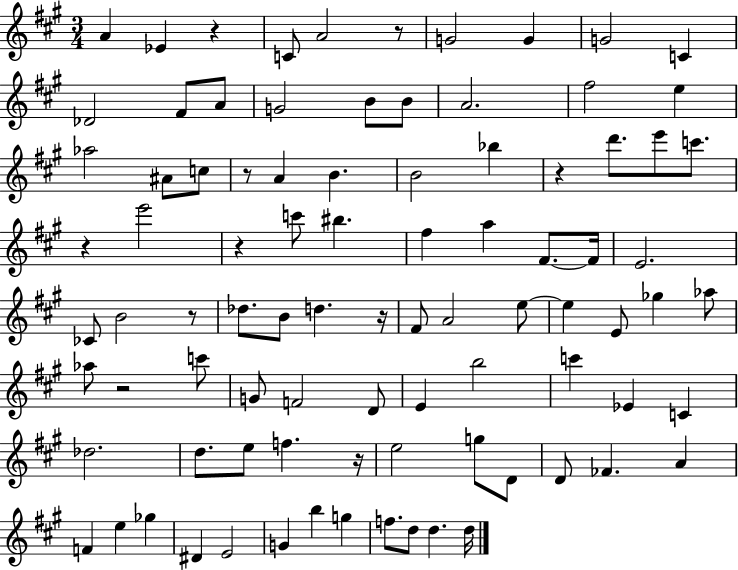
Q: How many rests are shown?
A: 10